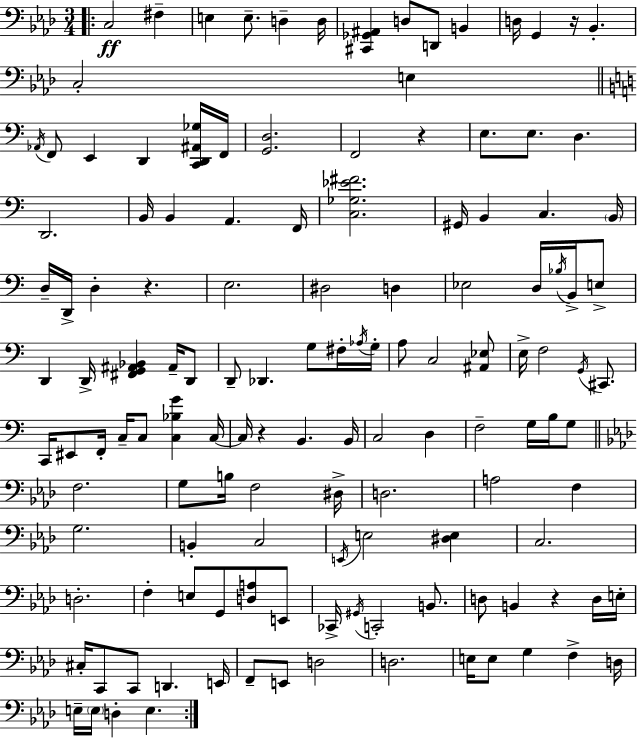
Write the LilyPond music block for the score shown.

{
  \clef bass
  \numericTimeSignature
  \time 3/4
  \key f \minor
  \repeat volta 2 { \bar ".|:" c2\ff fis4-- | e4 e8.-- d4-- d16 | <cis, ges, ais,>4 d8 d,8 b,4 | d16 g,4 r16 bes,4.-. | \break c2-. e4 | \bar "||" \break \key a \minor \acciaccatura { aes,16 } f,8 e,4 d,4 <c, d, ais, ges>16 f,16 | <g, d>2. | f,2 r4 | e8. e8. d4. | \break d,2. | b,16 b,4 a,4. f,16 | <c ges ees' fis'>2. | gis,16 b,4 c4. \parenthesize b,16 | \break d16-- d,16-> d4-. r4. | e2. | dis2 d4 | ees2 d16 \acciaccatura { bes16 } b,16-> e8-> | \break d,4 d,16-> <fis, g, ais, bes,>4 ais,16-- d,8 | d,8-- des,4. g8 fis16-. \acciaccatura { aes16 } g16-. | a8 c2 <ais, ees>8 | e16-> f2 \acciaccatura { g,16 } cis,8. | \break c,16 eis,8 f,16-. c16-- c8 <c bes g'>4 c16~ | c16 r4 b,4. b,16 | c2 d4 | f2-- g16 b16 g8 | \break \bar "||" \break \key f \minor f2. | g8 b16 f2 dis16-> | d2. | a2 f4 | \break g2. | b,4-. c2 | \acciaccatura { e,16 } e2 <dis e>4 | c2. | \break d2.-. | f4-. e8 g,8 <d a>8 e,8 | ces,16-> \acciaccatura { gis,16 } c,2-. b,8. | d8 b,4 r4 d16 e16-. | \break cis16-. c,8 c,8 d,4. e,16 | f,8-- e,8 d2 | d2. | e16 e8 g4 f4-> d16 | \break e16-- \parenthesize e16 d4-. e4. | }
}